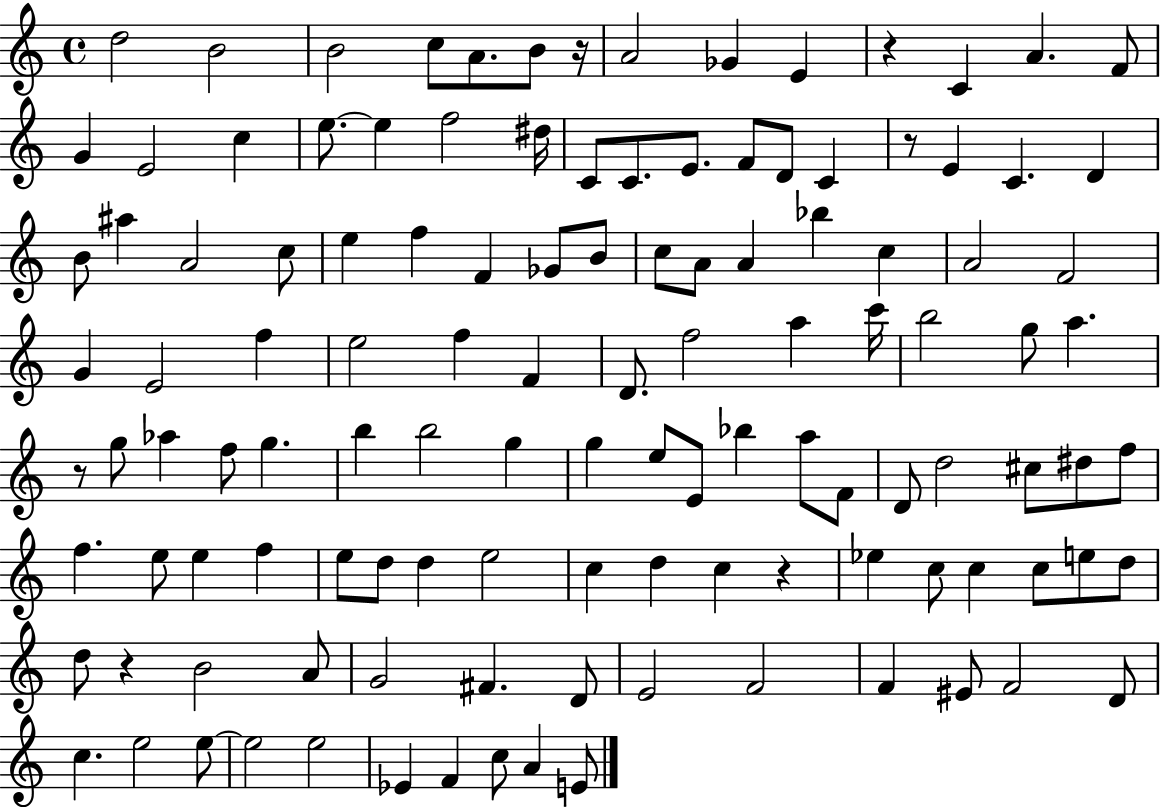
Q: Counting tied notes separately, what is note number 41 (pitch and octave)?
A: Bb5